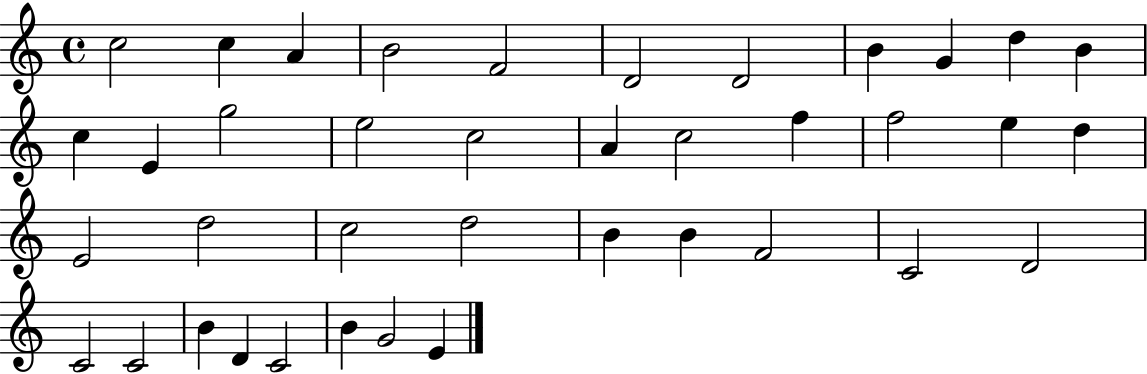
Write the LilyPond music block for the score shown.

{
  \clef treble
  \time 4/4
  \defaultTimeSignature
  \key c \major
  c''2 c''4 a'4 | b'2 f'2 | d'2 d'2 | b'4 g'4 d''4 b'4 | \break c''4 e'4 g''2 | e''2 c''2 | a'4 c''2 f''4 | f''2 e''4 d''4 | \break e'2 d''2 | c''2 d''2 | b'4 b'4 f'2 | c'2 d'2 | \break c'2 c'2 | b'4 d'4 c'2 | b'4 g'2 e'4 | \bar "|."
}